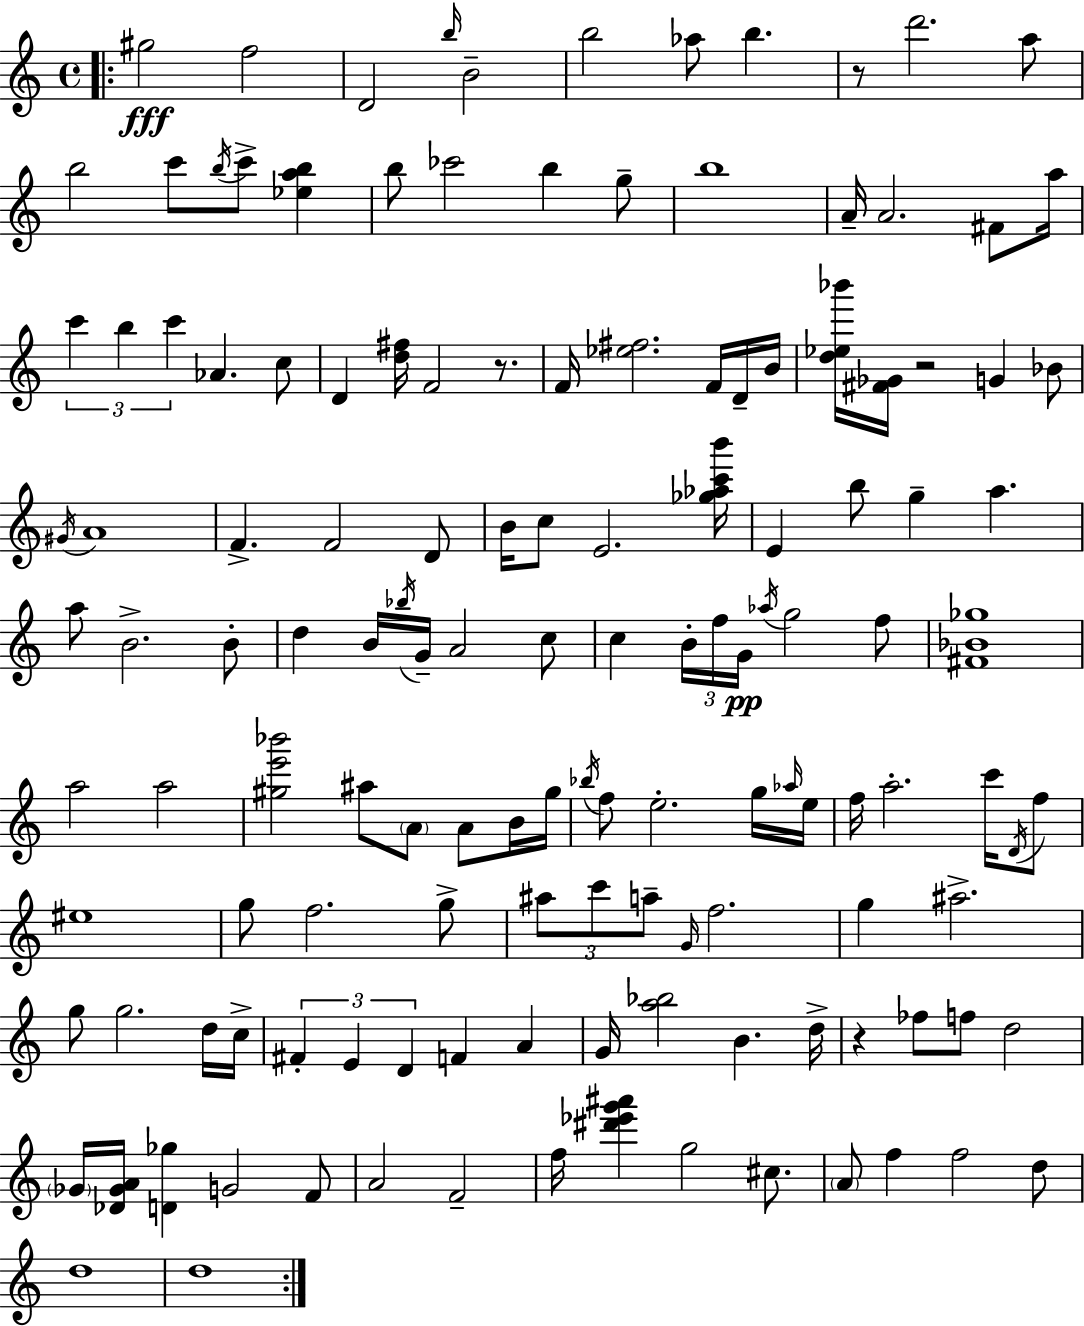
X:1
T:
M:C
L:1/8
K:C
|: !fff!^g4 f4 | D4 {b/2} !tenuto!B4 | b4 _a b3 | z d'6 a |
b4 c' {/b/2} !accent!c' [_eab]2 | b _c'4 b2 !tenuto!g | b8 | !tenuto!A/2 A6 ^F a/2 |
(3c'2 b2 c'2 _A3 c | D2 [d^f]/2 =F4 z3/2 | F/2 [_e^f]6 =F/2 !tenuto!D/2 B/2 | [d_e_b']/2 [^F_G]/2 z4 =G2 _B |
{/^G/2} A8 | !accent!F3 F4 D | B/2 c E6 [_g_ac'b']/2 | E2 b !tenuto!g2 a3 |
a !accent!B6 .B | d2 B/2 {/_b/2} !tenuto!G/2 A4 c | c2 (3.B/2 f/2 !pp!G/2 {/_a/2} g4 f | [^F_B_g]8 |
a4 a4 | [^ge'_b']4 ^a =A =A =B/2 ^g/2 | {/_b/2} f .e6 g/2 {_a/2} e/2 | f/2 .a6 c'/2 {/D/2} f |
^e8 | g f6 !accent!g | (3^a c' !tenuto!=a {G/2} f6 | g2 !accent!^a6 |
g g6 d/2 !accent!c/2 | (3.^F2 E2 D2 =F2 A2 | G/2 [a_b]4 =B3 !accent!d/2 | z2 _f =f d4 |
_G/2 [_D_GA]/2 [=D_g]2 =G4 F | A4 !tenuto!F4 | f/2 [^d'_e'g'^a']2 g4 ^c3/2 | A f2 f4 d |
d8 | d8 :|